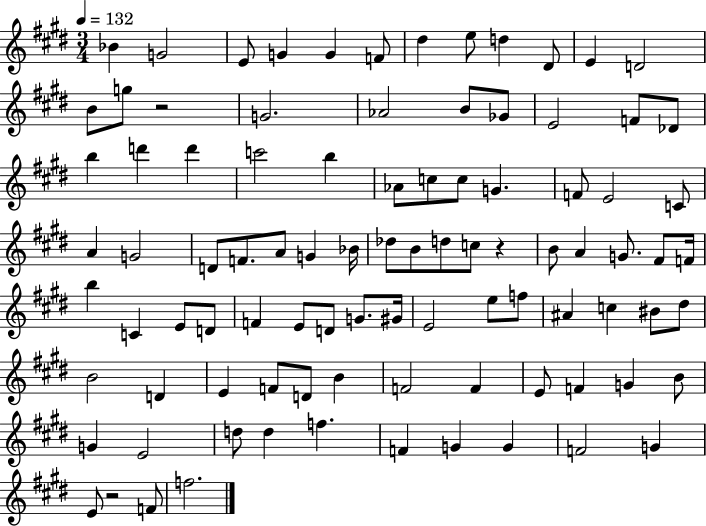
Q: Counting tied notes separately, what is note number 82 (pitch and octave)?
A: F5